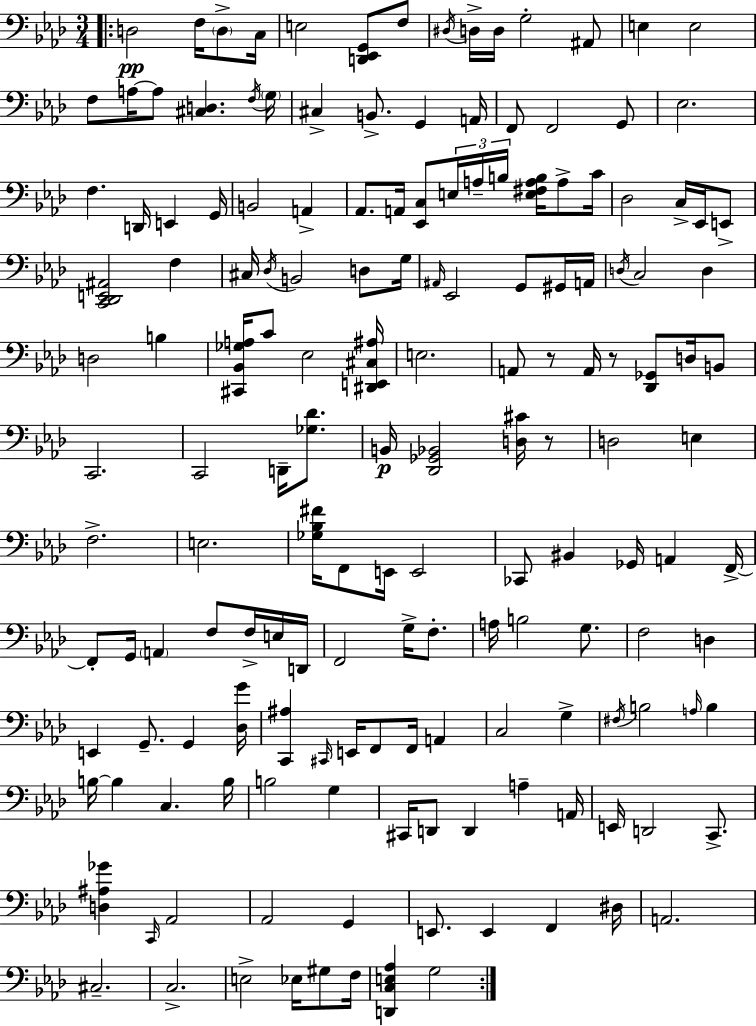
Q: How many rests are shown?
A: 3